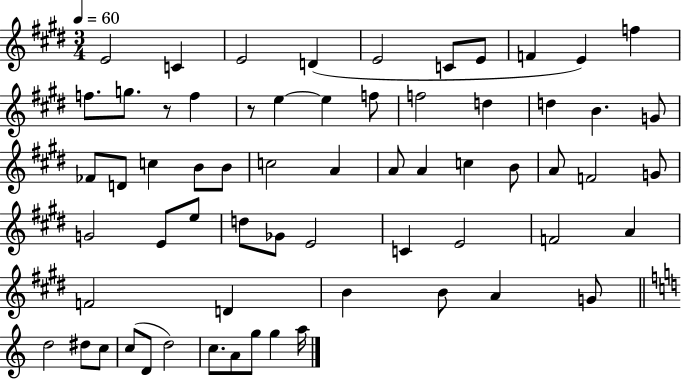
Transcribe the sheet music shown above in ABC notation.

X:1
T:
M:3/4
L:1/8
Q:1/4=60
K:E
E4 =C2 | E4 (=D2 | E4 =C E | =F2 E2) =f2 |
=f3/2 =g3/2 z =f2 | z e2- e2 =f | =f4 =d2 | =d2 B3 =G |
_F =D =c2 B B | =c4 A2 | A A2 =c2 B | A =F4 =G |
=G4 E e | =d _G E4 | =C2 E4 | =F4 A2 |
=F4 =D2 | B2 B A2 =G ||
K:Am
d4 ^d c | (c D d4) | c3/2 A g g2 a/2 |]